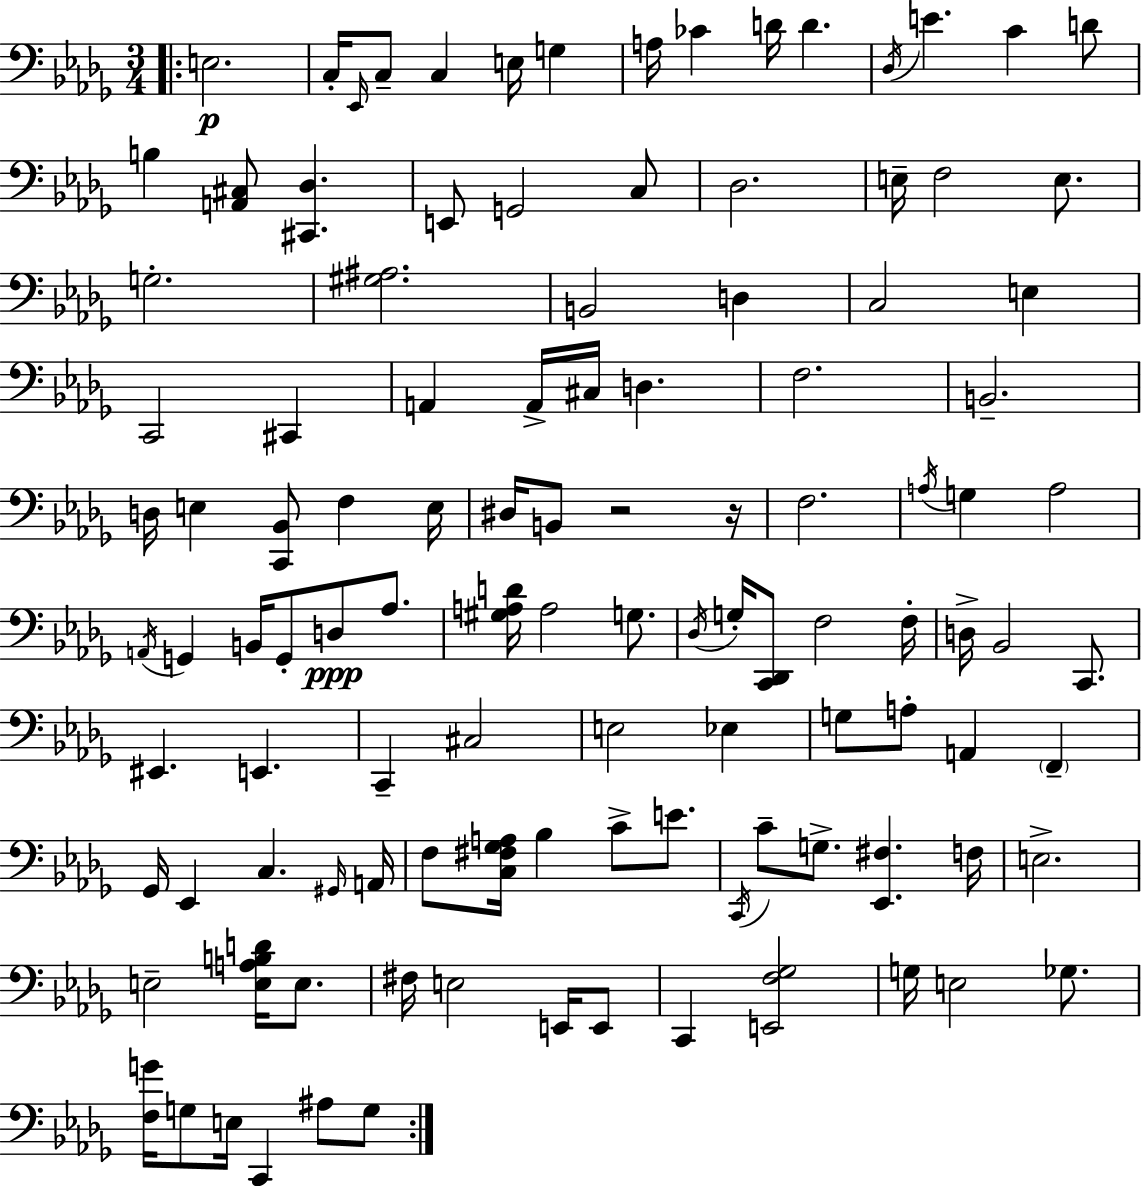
E3/h. C3/s {Eb2/s} C3/e C3/q E3/s G3/q A3/s Cb4/q D4/s D4/q. {Db3/s} E4/q. C4/q D4/e B3/q [A2,C#3]/e [C#2,Db3]/q. E2/e G2/h C3/e Db3/h. E3/s F3/h E3/e. G3/h. [G#3,A#3]/h. B2/h D3/q C3/h E3/q C2/h C#2/q A2/q A2/s C#3/s D3/q. F3/h. B2/h. D3/s E3/q [C2,Bb2]/e F3/q E3/s D#3/s B2/e R/h R/s F3/h. {A3/s} G3/q A3/h {A2/s} G2/q B2/s G2/e D3/e Ab3/e. [G#3,A3,D4]/s A3/h G3/e. {Db3/s} G3/s [C2,Db2]/e F3/h F3/s D3/s Bb2/h C2/e. E#2/q. E2/q. C2/q C#3/h E3/h Eb3/q G3/e A3/e A2/q F2/q Gb2/s Eb2/q C3/q. {G#2/s} A2/s F3/e [C3,F#3,Gb3,A3]/s Bb3/q C4/e E4/e. {C2/s} C4/e G3/e. [Eb2,F#3]/q. F3/s E3/h. E3/h [E3,A3,B3,D4]/s E3/e. F#3/s E3/h E2/s E2/e C2/q [E2,F3,Gb3]/h G3/s E3/h Gb3/e. [F3,G4]/s G3/e E3/s C2/q A#3/e G3/e